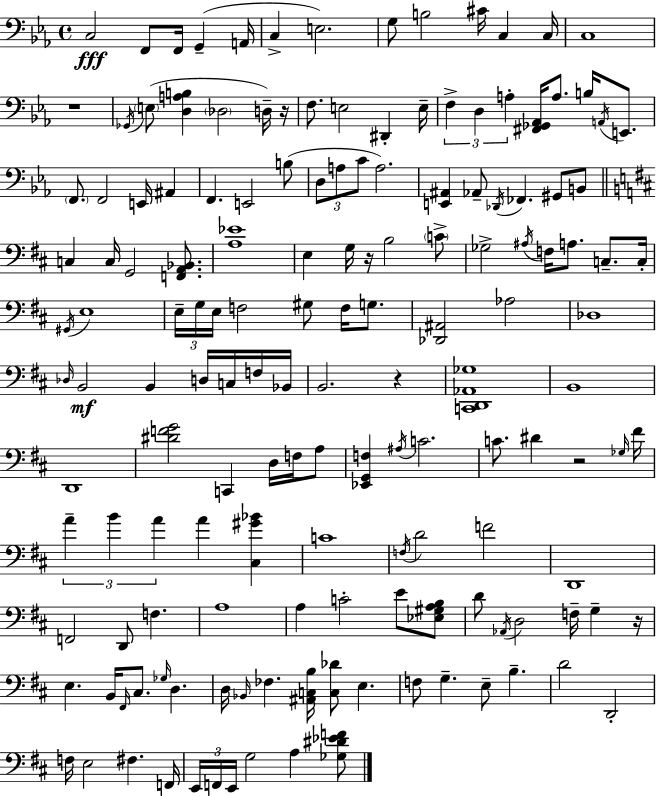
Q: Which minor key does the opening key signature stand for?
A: C minor